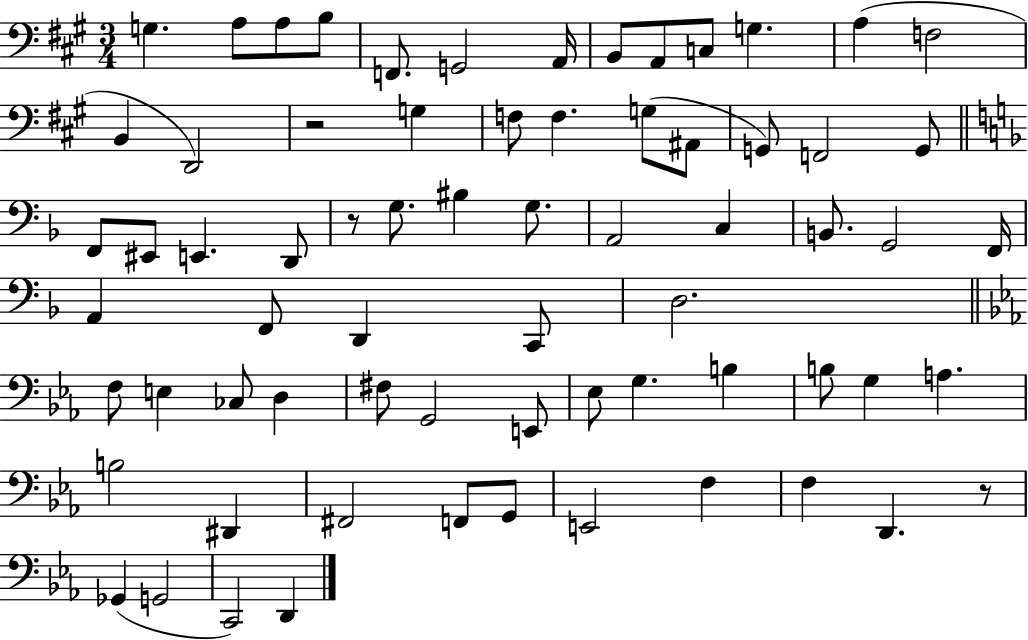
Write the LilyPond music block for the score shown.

{
  \clef bass
  \numericTimeSignature
  \time 3/4
  \key a \major
  g4. a8 a8 b8 | f,8. g,2 a,16 | b,8 a,8 c8 g4. | a4( f2 | \break b,4 d,2) | r2 g4 | f8 f4. g8( ais,8 | g,8) f,2 g,8 | \break \bar "||" \break \key f \major f,8 eis,8 e,4. d,8 | r8 g8. bis4 g8. | a,2 c4 | b,8. g,2 f,16 | \break a,4 f,8 d,4 c,8 | d2. | \bar "||" \break \key c \minor f8 e4 ces8 d4 | fis8 g,2 e,8 | ees8 g4. b4 | b8 g4 a4. | \break b2 dis,4 | fis,2 f,8 g,8 | e,2 f4 | f4 d,4. r8 | \break ges,4( g,2 | c,2) d,4 | \bar "|."
}